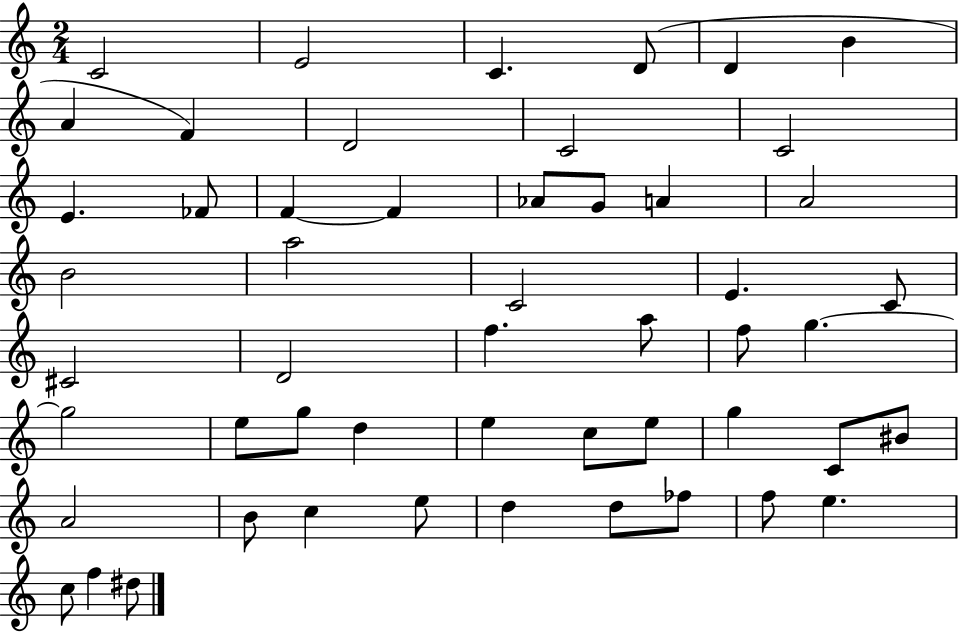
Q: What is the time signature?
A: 2/4